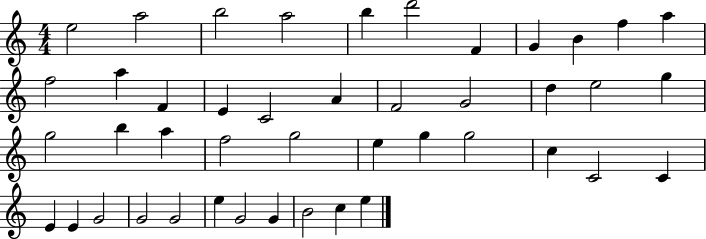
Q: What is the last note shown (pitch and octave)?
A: E5